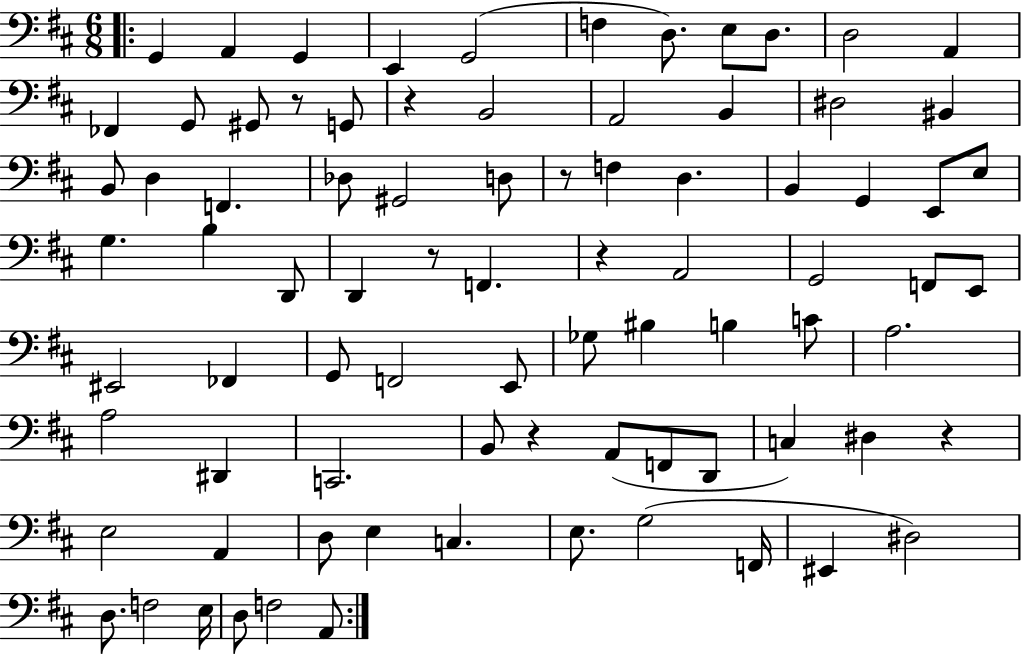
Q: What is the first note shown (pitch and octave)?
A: G2